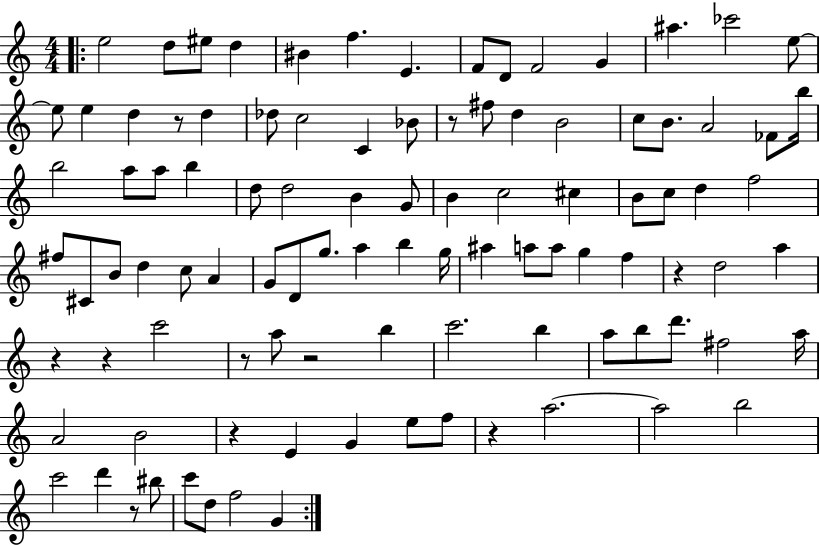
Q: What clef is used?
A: treble